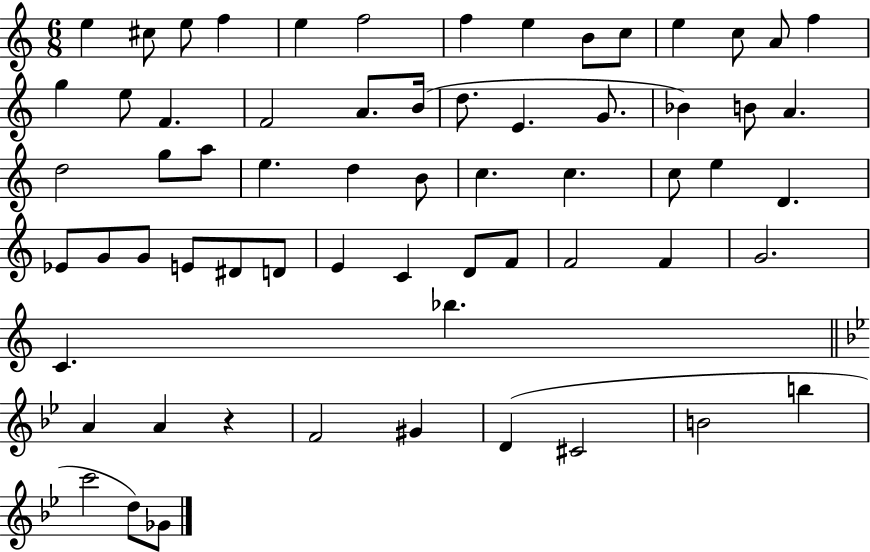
{
  \clef treble
  \numericTimeSignature
  \time 6/8
  \key c \major
  e''4 cis''8 e''8 f''4 | e''4 f''2 | f''4 e''4 b'8 c''8 | e''4 c''8 a'8 f''4 | \break g''4 e''8 f'4. | f'2 a'8. b'16( | d''8. e'4. g'8. | bes'4) b'8 a'4. | \break d''2 g''8 a''8 | e''4. d''4 b'8 | c''4. c''4. | c''8 e''4 d'4. | \break ees'8 g'8 g'8 e'8 dis'8 d'8 | e'4 c'4 d'8 f'8 | f'2 f'4 | g'2. | \break c'4. bes''4. | \bar "||" \break \key bes \major a'4 a'4 r4 | f'2 gis'4 | d'4( cis'2 | b'2 b''4 | \break c'''2 d''8) ges'8 | \bar "|."
}